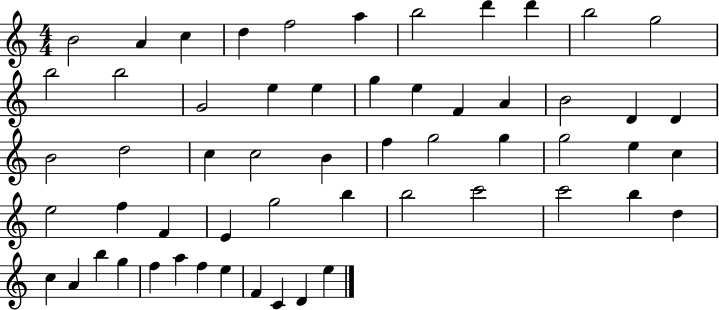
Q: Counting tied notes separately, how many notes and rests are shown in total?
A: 57